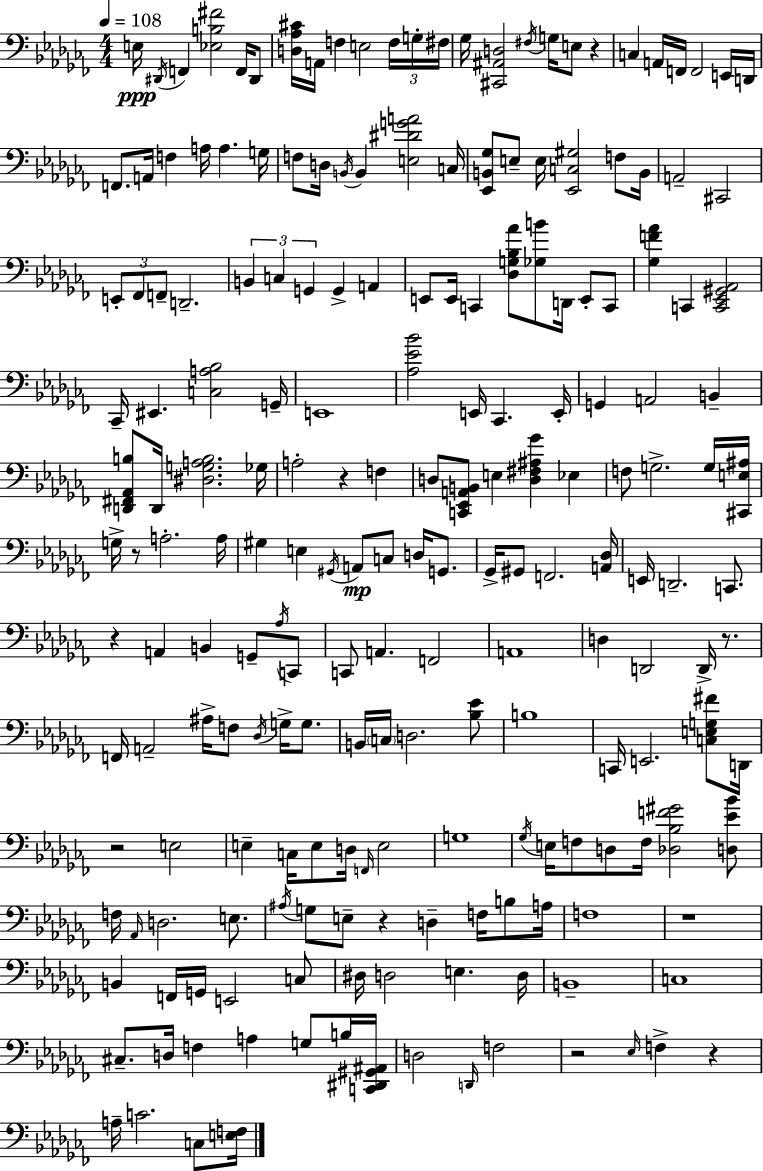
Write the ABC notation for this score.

X:1
T:
M:4/4
L:1/8
Q:1/4=108
K:Abm clef=bass
!ppp!=E,/2 {/^D,,/2} =F,,2 [_E,=B,^F]4 =F,,/2 ^D,, | [=D,A,^C]/2 =A,,/2 =F,2 =E,4 (3=F,/2 .=G,/2 ^F,/2 | G,/2 [^C,,^A,,=D,]4 {/^F,/2} =G,/2 =E, z2 | =C,2 =A,,/2 =F,,/2 =F,,4 =E,,/2 =D,,/2 |
=F,,3/2 =A,,/2 =F,2 =A,/2 =A,3 =G,/2 | =F, =D,/2 {/=B,,/2} =B,,2 [=E,^D=G=A]4 =C,/2 | [E,,=B,,G,] !tenuto!=E, =E,/2 [_E,,=C,^G,]4 =F, =B,,/2 | !tenuto!=A,,4 ^C,,4 |
(3.=E,, F,, !tenuto!=F,, !tenuto!=D,,6 | (3=B,,2 =C,2 =G,,2 !accent!=G,,2 =A,,2 | =E,, =E,,/2 =C,,2 [D,=G,B,A] [_G,=B] =D,,/2 .=E,, =C,, | [G,=FA]2 =C,,2 [=C,,E,,^G,,A,,]4 |
!tenuto!C,,/2 ^E,,3 [=C,=A,B,]4 !tenuto!=G,,/2 | =E,,8 | [A,EB]4 =E,,/2 C,,3 .=E,,/2 | =G,,2 =A,,4 !tenuto!=B,,2 |
[=D,,^F,,A,,=B,] =D,,/2 [^D,=G,=A,=B,]6 _G,/2 | .=A,4 z2 =F,2 | =D, [=C,,E,,=A,,=B,,] =E,2 [=D,^F,^A,G]2 _E,2 | =F, !accent!=G,6 =G,/2 [^C,,=E,^A,]/2 |
!accent!=G,/2 z .=A,6 =A,/2 | ^G,2 =E,2 {/^G,,/2} !mp!=A,, =C, =D,/2 =G,,3/2 | !accent!G,,/2 ^G,, =F,,6 [=A,,D,]/2 | =E,,/2 !tenuto!=D,,6 =C,,3/2 |
z2 =A,,2 =B,,2 !tenuto!=G,, {/_A,/2} =C,, | =C,, =A,,3 =F,,4 | =A,,8 | =D,2 =D,,4 !accent!=D,,/2 z3/2 |
=F,,/2 !tenuto!=A,,4 !accent!^A,/2 =F, {/D,/2} !accent!=G,/2 =G,3/2 | =B,,/2 =C,/2 =D,6 [_B,E] | =B,8 | =C,,/2 =E,,6 [=C,=E,=G,^F] =D,,/2 |
z4 =E,4 | !tenuto!=E,2 =C,/2 =E, =D,/2 {=F,,/2} =E,4 | =G,8 | {/G,/2} =E,/2 =F, =D, =F,/2 [_D,B,=F^G]4 [=D,_EB] |
=F,/2 {A,,/2} =D,6 =E,3/2 | {/^A,/2} =G, !tenuto!=E, z2 !tenuto!=D,2 =F,/2 =B, =A,/2 | =F,8 | z8 |
=B,,2 =F,,/2 =G,,/2 =E,,4 =C, | ^D,/2 =D,4 =E,3 =D,/2 | !tenuto!=B,,8 | =C,8 |
!tenuto!^C,3/2 =D,/2 =F,2 =A,2 =G, =B,/2 [=C,,^D,,^G,,^A,,]/2 | =D,4 {=D,,/2} =F,4 | z4 {E,/2} !accent!=F,2 z2 | !tenuto!=A,/2 =C6 =C, [=E,=F,]/2 |]